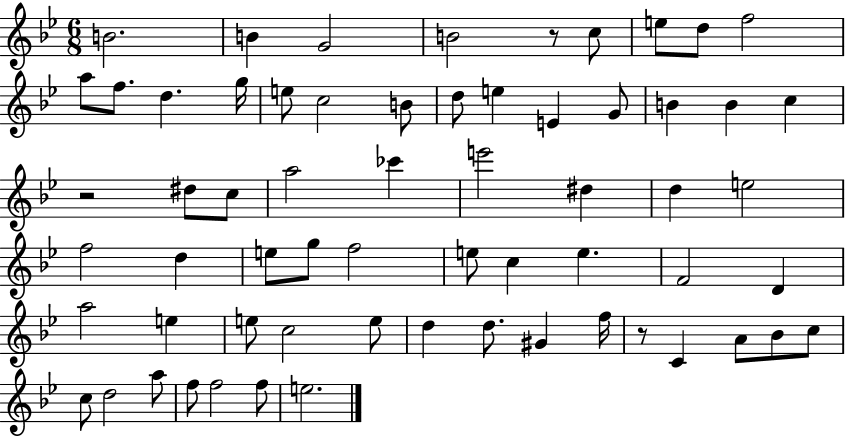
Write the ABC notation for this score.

X:1
T:
M:6/8
L:1/8
K:Bb
=B6 | =B2 G4 | =B4 z c | =e d f4 |
a f3/2 d3 g/2 | =e c4 =B | d =e2 =E2 G | =B2 =B2 c2 |
z4 ^d c | a4 _c'2 | =e'4 ^d2 | d2 =e4 |
f4 d2 | =e g f4 | =e c2 =e3 | F4 D2 |
a4 =e2 | =e c4 =e | d2 d3/2 ^G2 f/2 | z C2 A B c |
c d4 a | f f4 f | =e6 |]